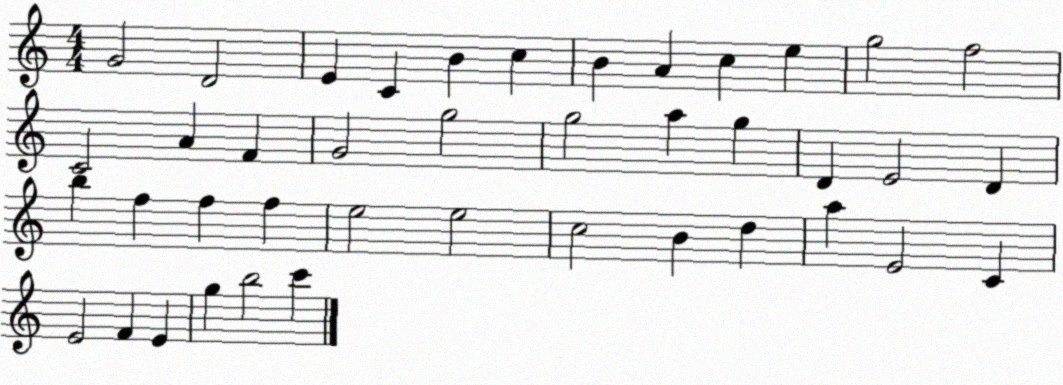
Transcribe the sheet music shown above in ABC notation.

X:1
T:
M:4/4
L:1/8
K:C
G4 D4 | E2 C2 B2 c2 | B2 A2 c2 e2 | g4 f4 |
C4 A2 F2 | G4 g4 | g4 a2 g2 | D2 E4 D2 |
b2 f2 f2 f2 | e4 e4 | c4 B2 d2 | a2 E4 C2 |
E4 F2 E2 | g2 b4 c'2 |]